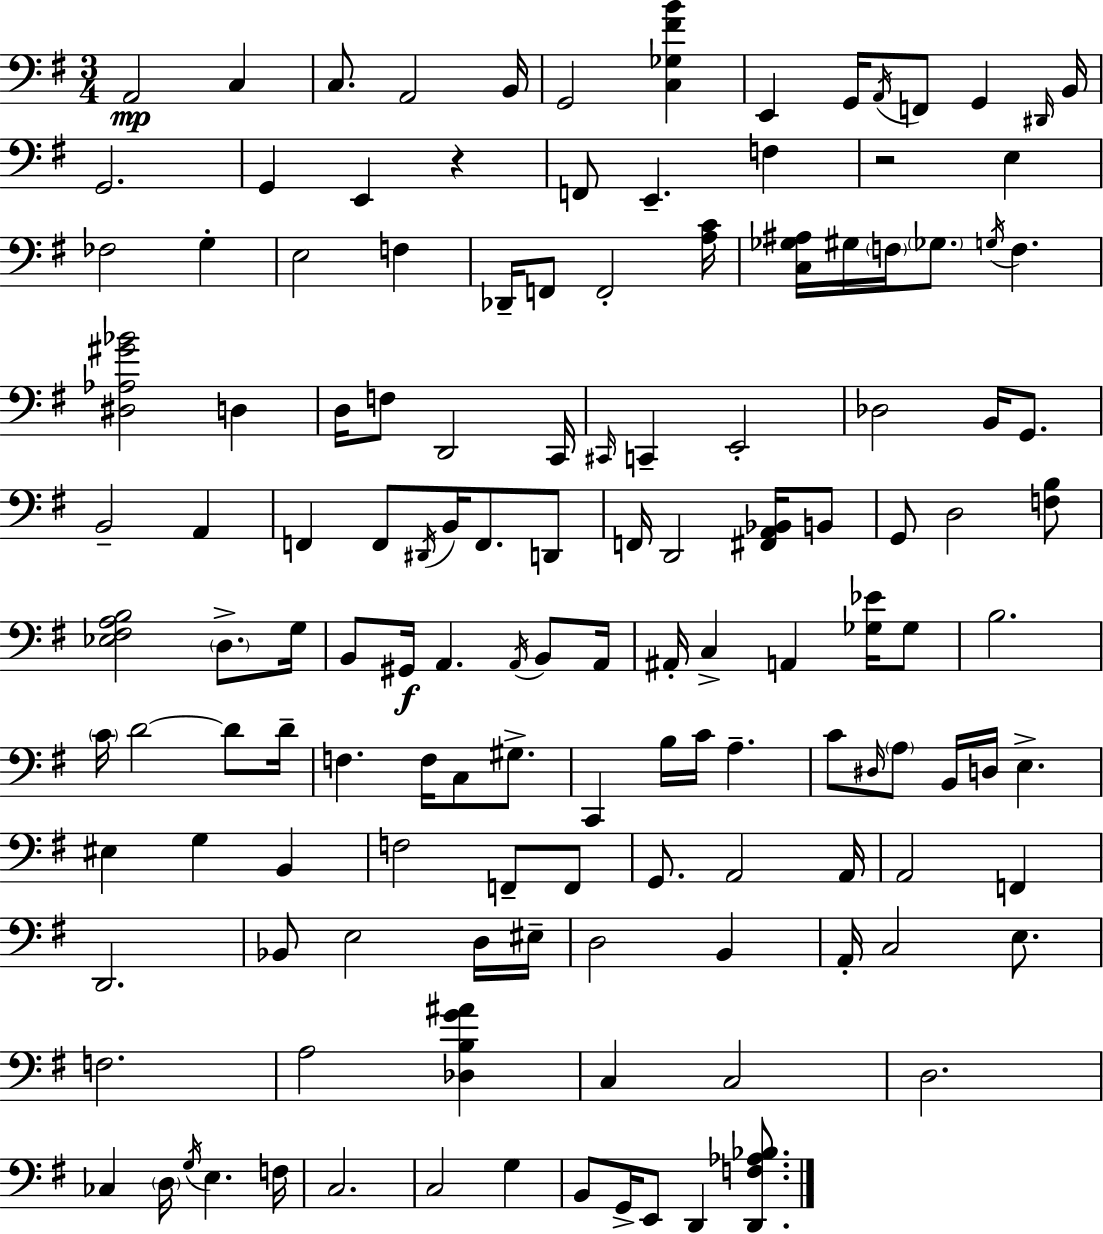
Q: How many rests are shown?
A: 2